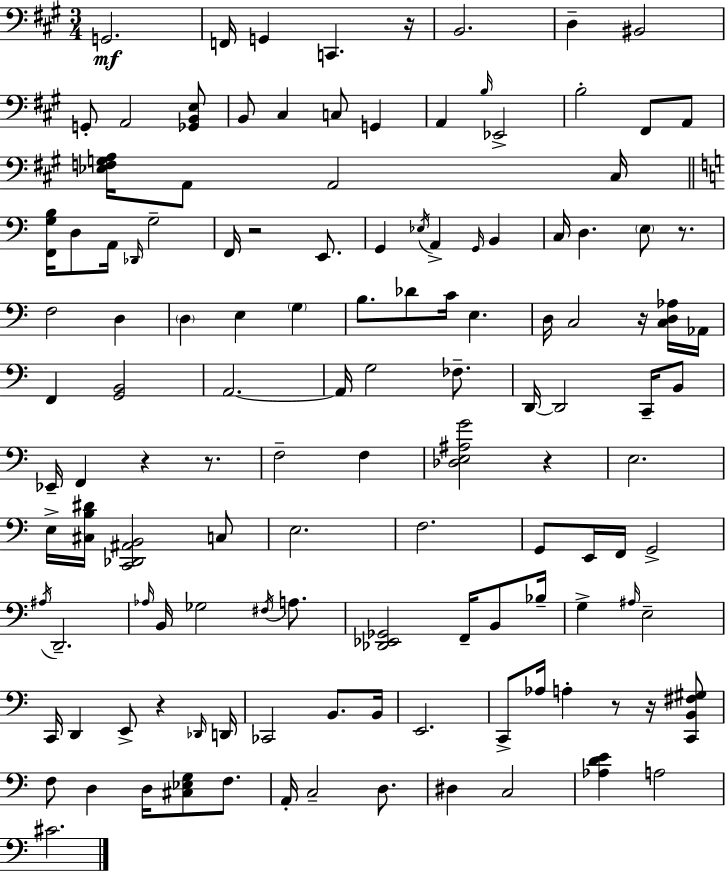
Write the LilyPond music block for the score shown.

{
  \clef bass
  \numericTimeSignature
  \time 3/4
  \key a \major
  g,2.\mf | f,16 g,4 c,4. r16 | b,2. | d4-- bis,2 | \break g,8-. a,2 <ges, b, e>8 | b,8 cis4 c8 g,4 | a,4 \grace { b16 } ees,2-> | b2-. fis,8 a,8 | \break <ees f g a>16 a,8 a,2 cis16 | \bar "||" \break \key c \major <f, g b>16 d8 a,16 \grace { des,16 } g2-- | f,16 r2 e,8. | g,4 \acciaccatura { ees16 } a,4-> \grace { g,16 } b,4 | c16 d4. \parenthesize e8 r8. | \break f2 d4 | \parenthesize d4 e4 \parenthesize g4 | b8. des'8 c'16 e4. | d16 c2 r16 <c d aes>16 aes,16 | \break f,4 <g, b,>2 | a,2.~ | a,16 g2 fes8.-- | d,16~ d,2 c,16-- b,8 | \break ees,16-- f,4 r4 r8. | f2-- f4 | <des e ais g'>2 r4 | e2. | \break e16-> <cis b dis'>16 <c, des, ais, b,>2 c8 | e2. | f2. | g,8 e,16 f,16 g,2-> | \break \acciaccatura { ais16 } d,2.-- | \grace { aes16 } b,16 ges2 \acciaccatura { fis16 } a8. | <des, ees, ges,>2 f,16-- b,8 bes16-- | g4-> \grace { ais16 } e2-- | \break c,16 d,4 e,8-> r4 \grace { des,16 } d,16 | ces,2 b,8. b,16 | e,2. | c,8-> aes16 a4-. r8 r16 <c, b, fis gis>8 | \break f8 d4 d16 <cis ees g>8 f8. | a,16-. c2-- d8. | dis4 c2 | <aes d' e'>4 a2 | \break cis'2. | \bar "|."
}